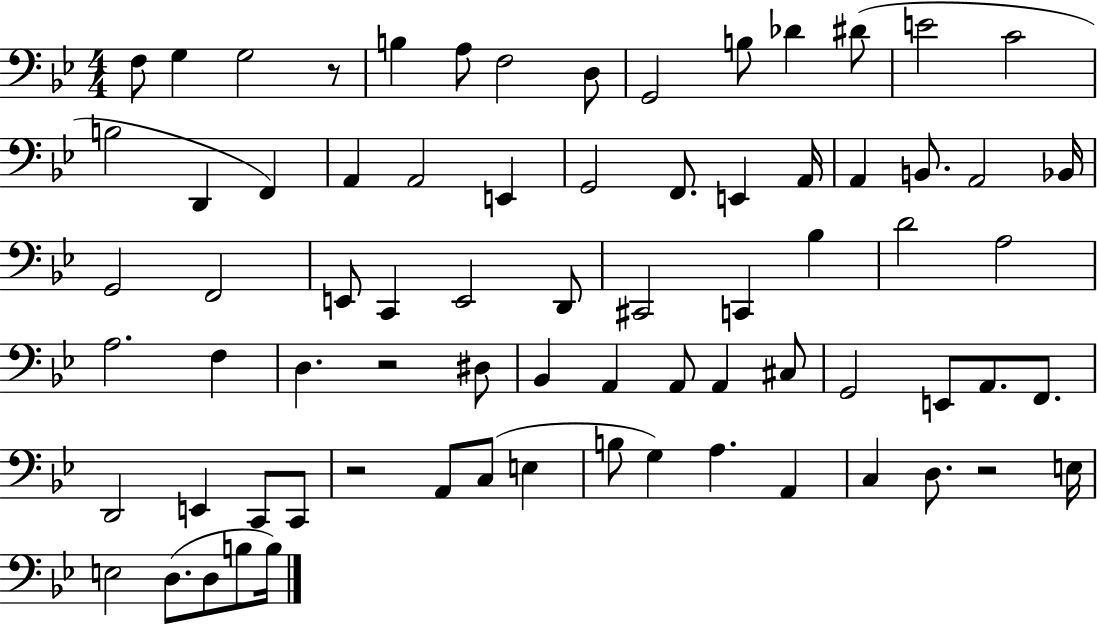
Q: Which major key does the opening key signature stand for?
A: Bb major